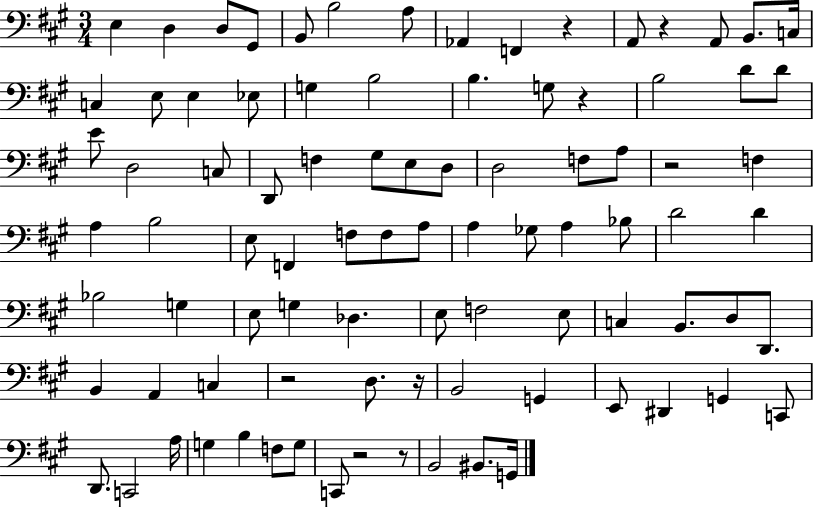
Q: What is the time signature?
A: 3/4